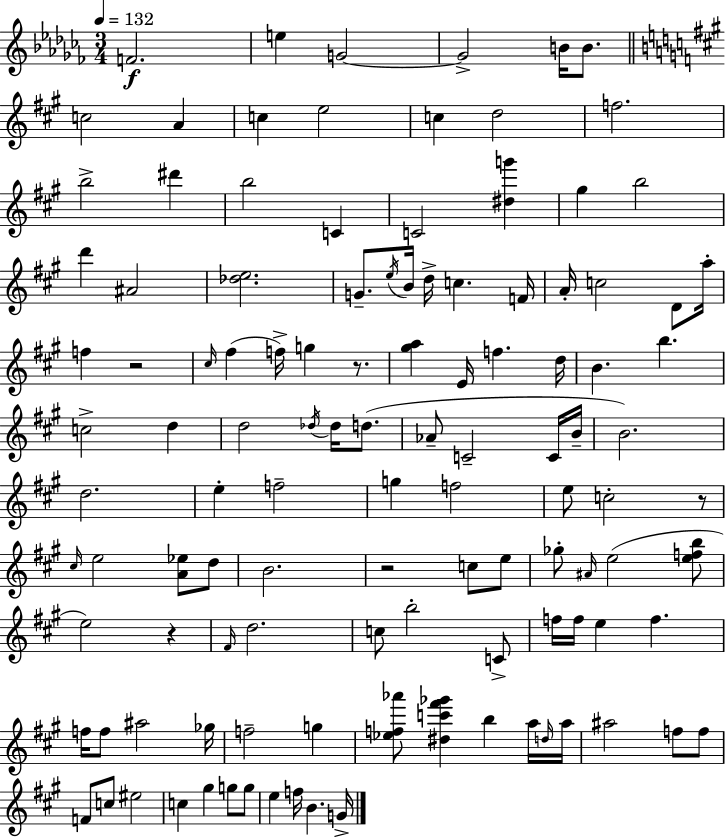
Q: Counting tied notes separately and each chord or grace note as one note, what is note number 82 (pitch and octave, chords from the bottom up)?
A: F5